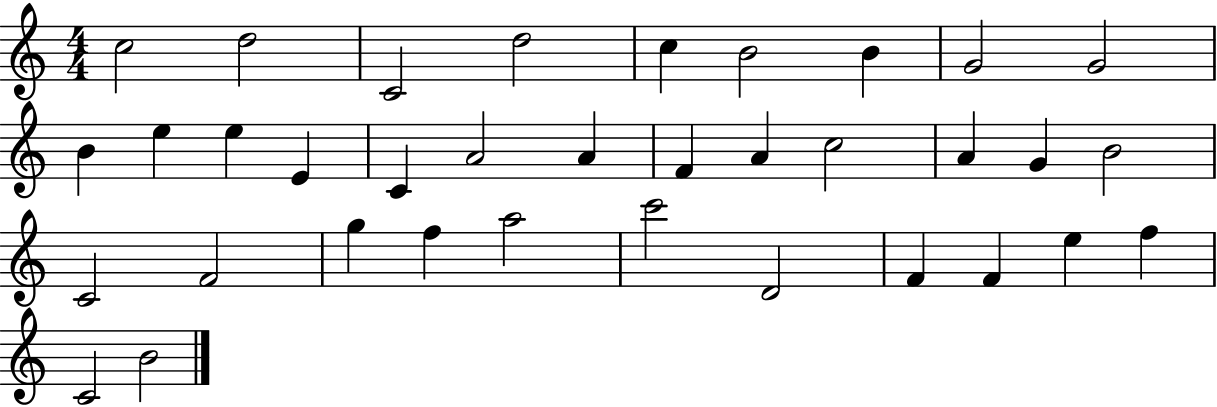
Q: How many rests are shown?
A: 0